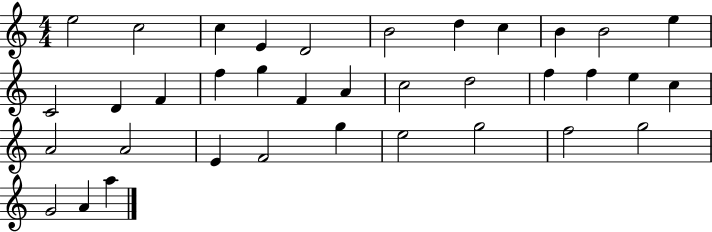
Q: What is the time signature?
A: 4/4